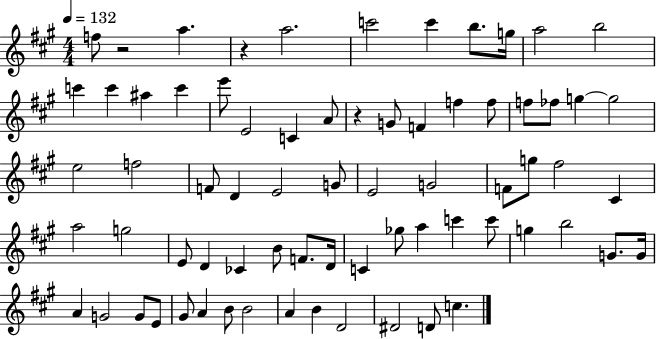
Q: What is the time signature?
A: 4/4